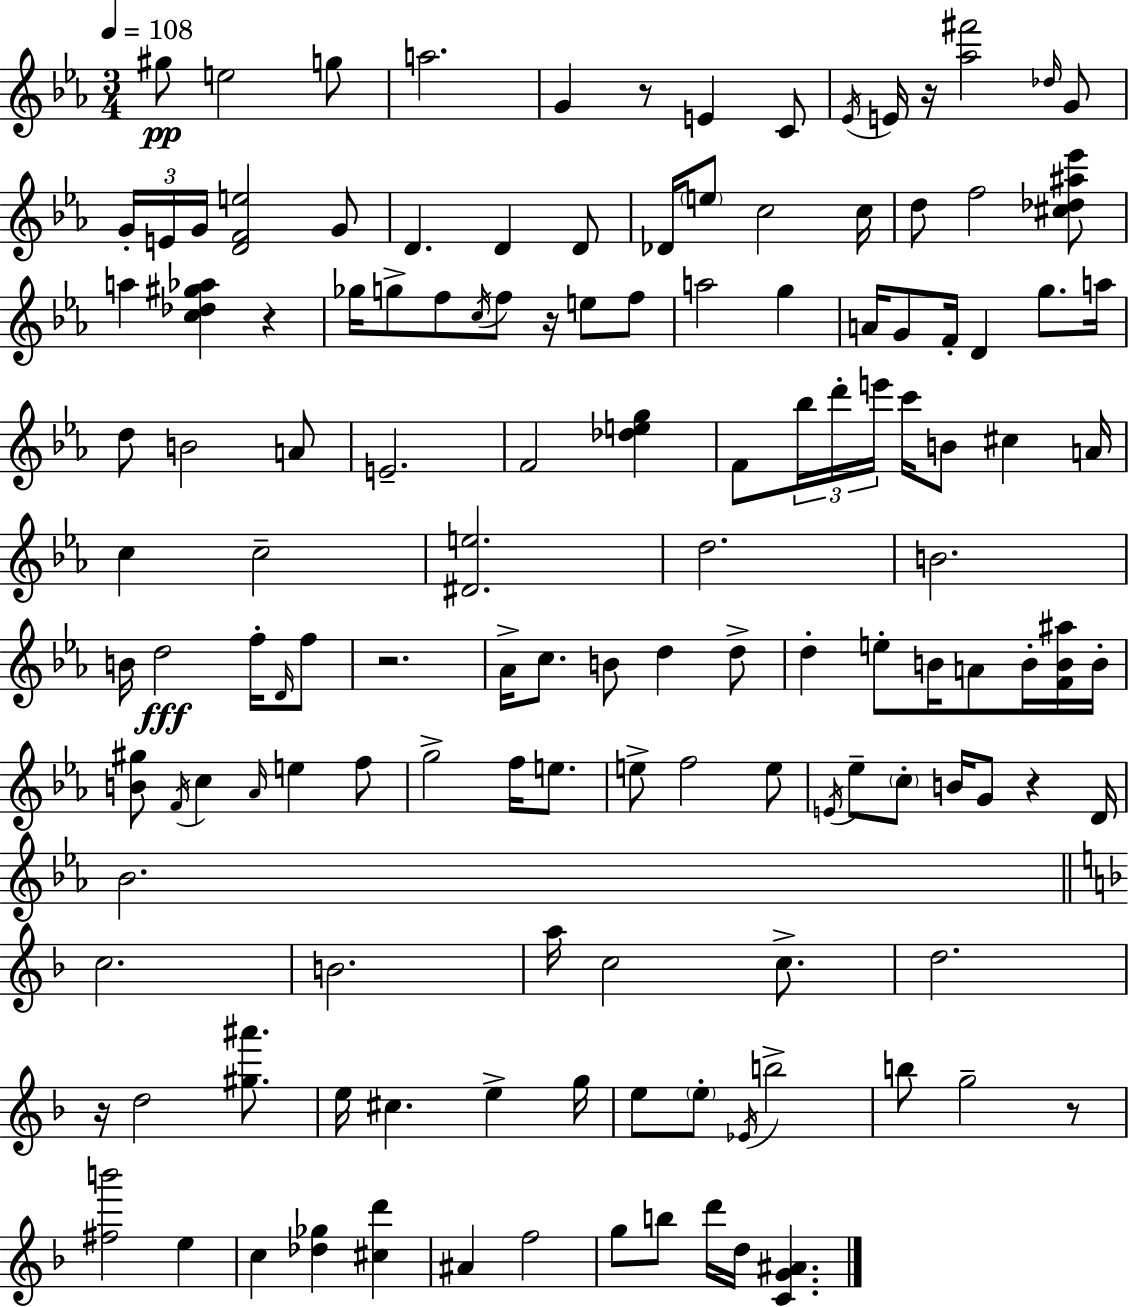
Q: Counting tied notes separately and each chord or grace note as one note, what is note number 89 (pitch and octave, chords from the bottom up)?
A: E5